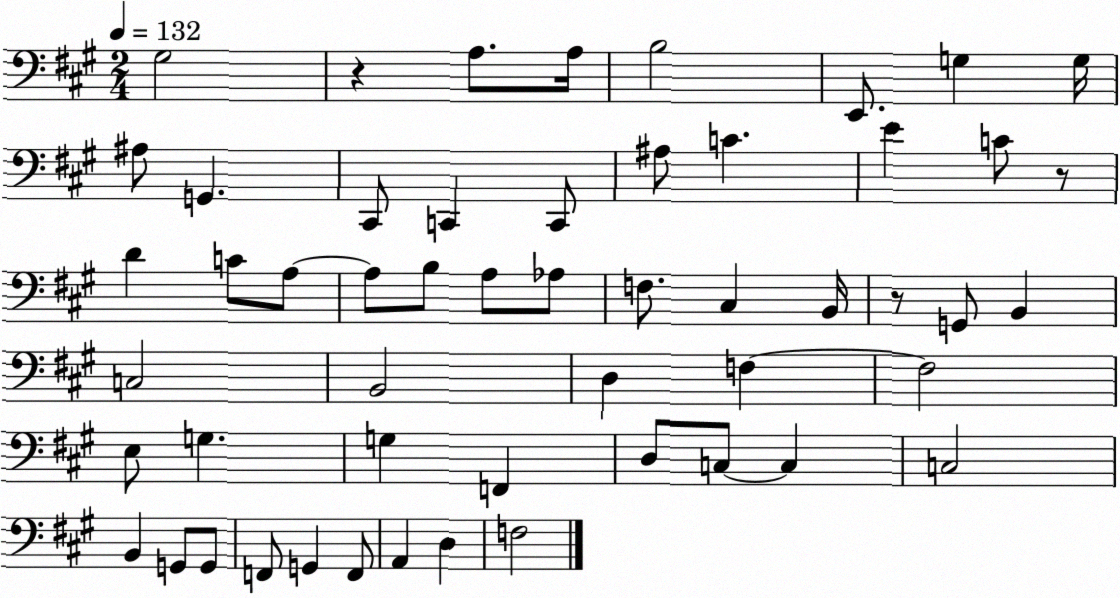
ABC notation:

X:1
T:
M:2/4
L:1/8
Q:1/4=132
K:A clef=bass
G,4 | z2 A,3/2 A,/2 | B,4 | E,,3/2 =G,2 =G,/2 |
^A, =G,,3 | C,, =C,,2 =C,, | ^A, =C3 | E2 =C z |
D2 =C A,- | A, B, A, _A, | =F,3/2 C,2 B,,/2 | z =G,, B,,2 |
=C,4 | B,,4 | D,2 =F,2- | =F,4 |
E, =G,3 | =G,2 =F,,2 | D, =C,- =C,2 | =C,4 |
B,,2 =G,, =G,, | =F,, =G,,2 =F,, | A,,2 D,2 | =F,4 |]